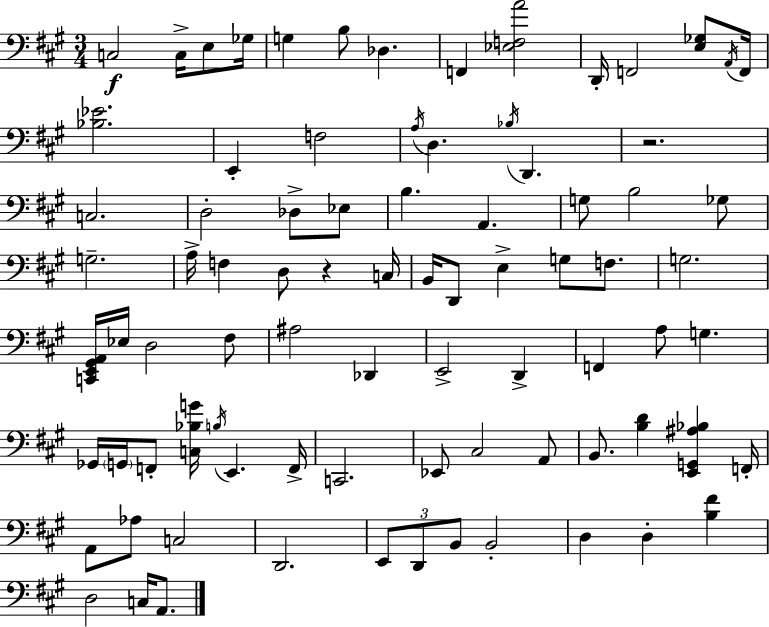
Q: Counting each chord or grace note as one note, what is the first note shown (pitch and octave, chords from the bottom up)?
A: C3